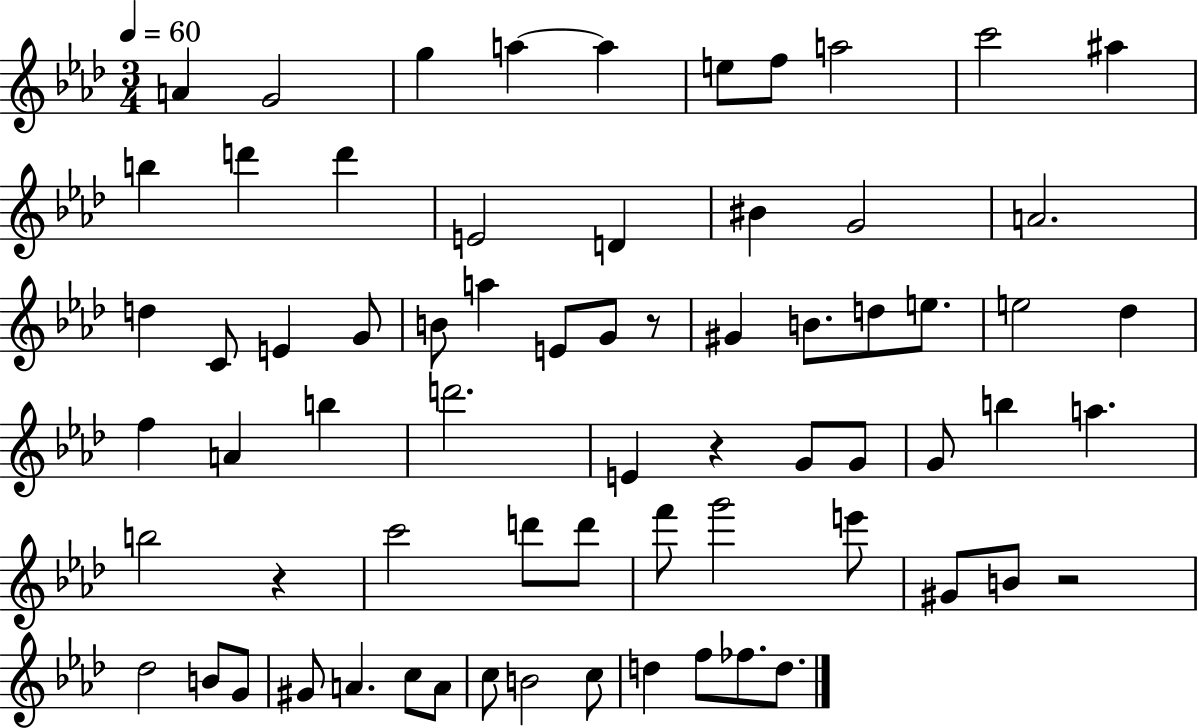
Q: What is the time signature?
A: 3/4